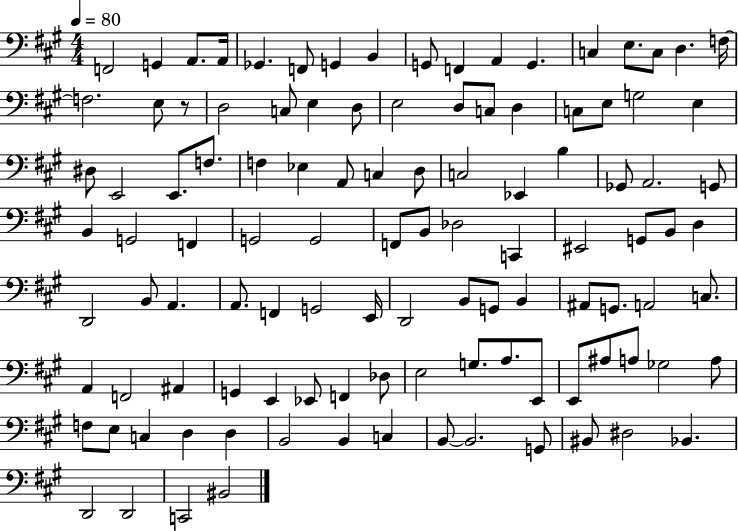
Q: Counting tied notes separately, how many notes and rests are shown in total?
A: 110